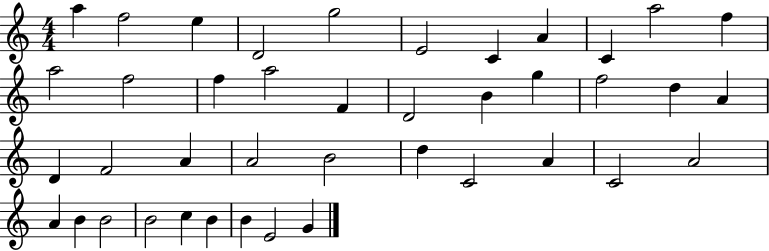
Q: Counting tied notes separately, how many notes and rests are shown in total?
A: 41